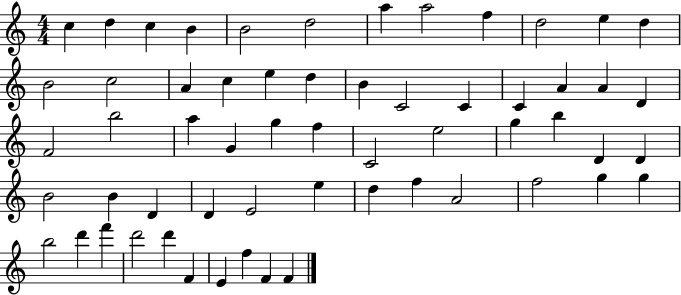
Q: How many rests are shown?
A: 0